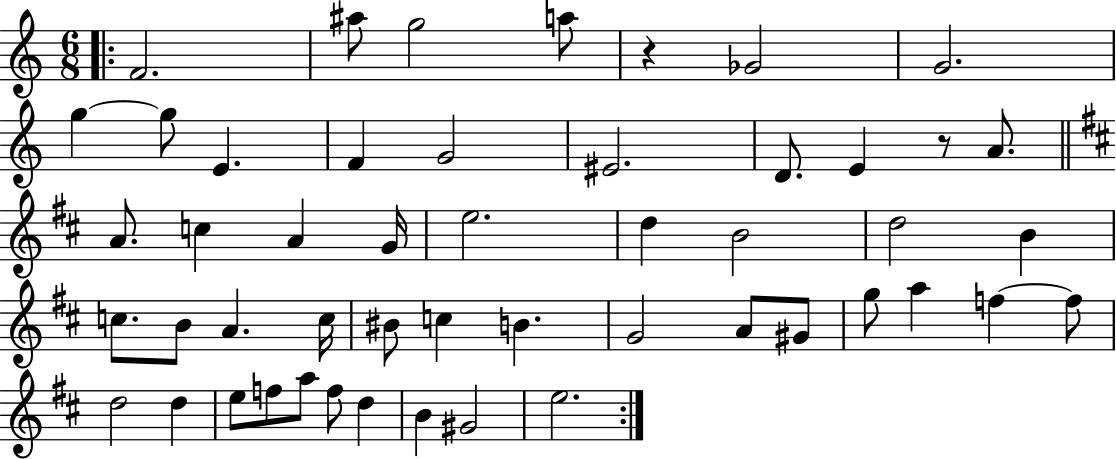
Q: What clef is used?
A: treble